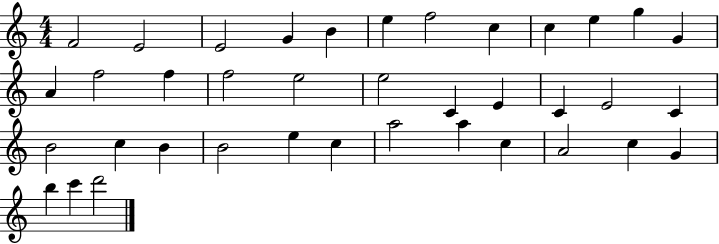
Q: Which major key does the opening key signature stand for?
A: C major